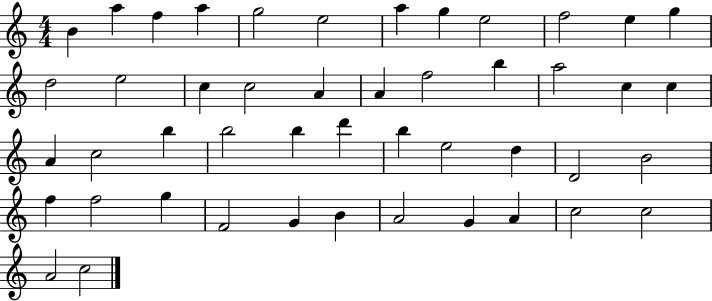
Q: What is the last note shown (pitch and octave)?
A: C5